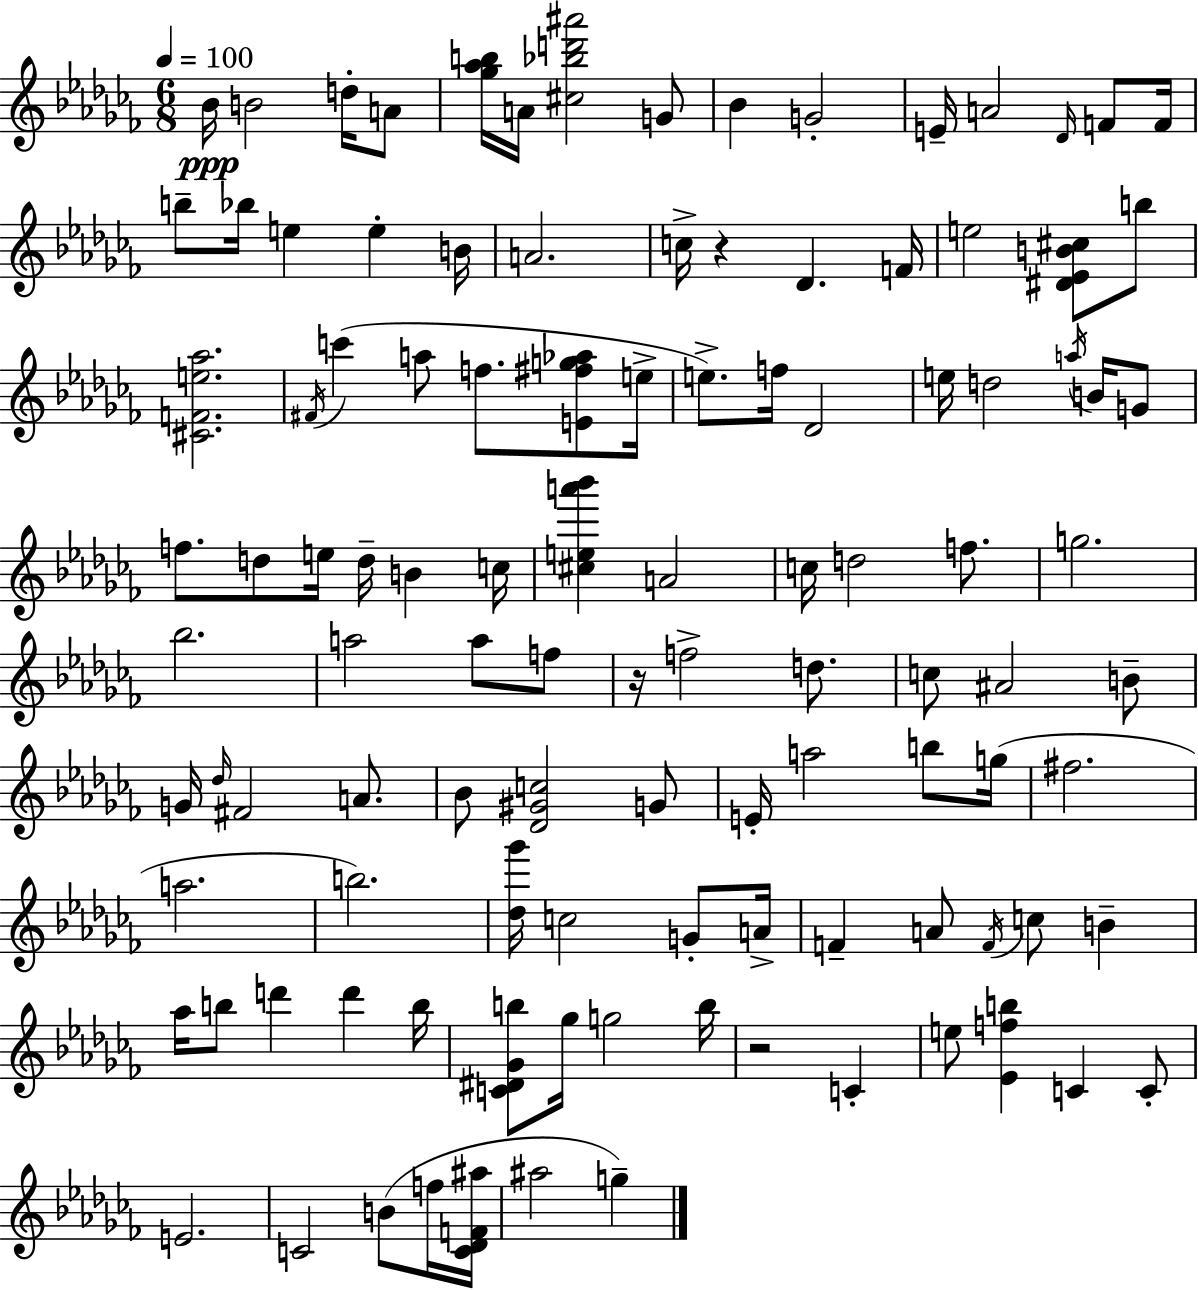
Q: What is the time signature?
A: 6/8